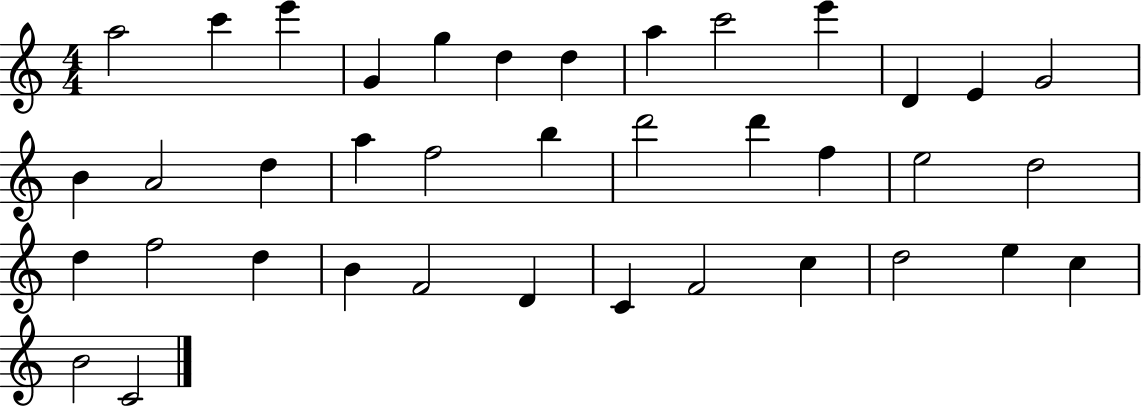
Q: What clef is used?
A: treble